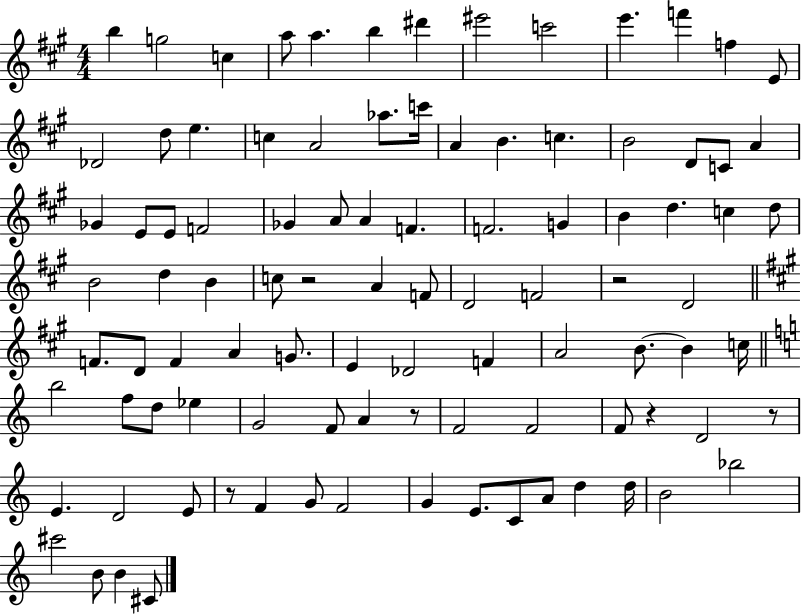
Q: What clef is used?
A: treble